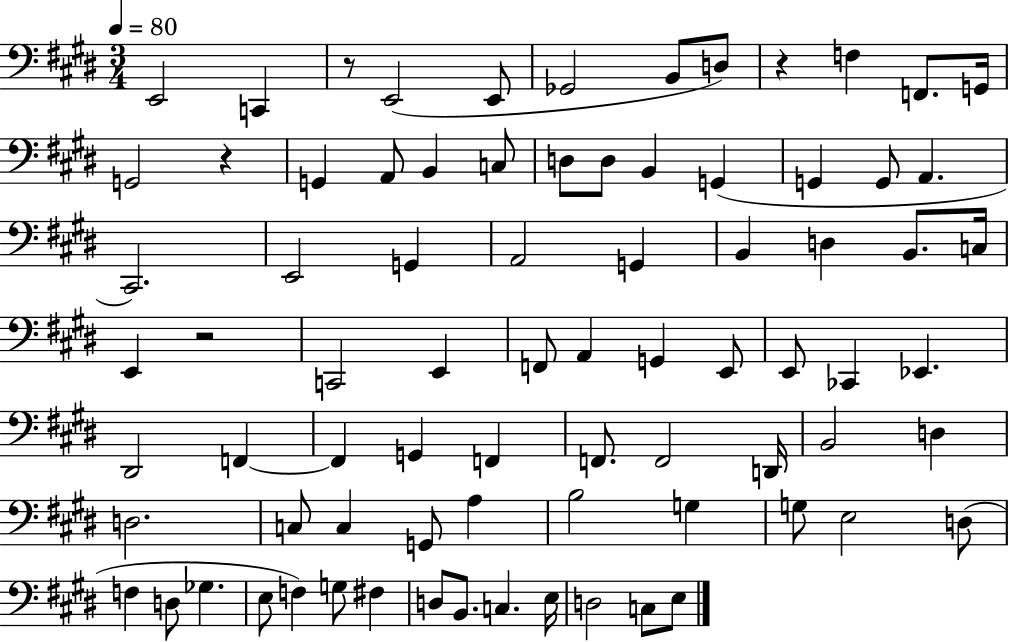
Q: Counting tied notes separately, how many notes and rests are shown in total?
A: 79